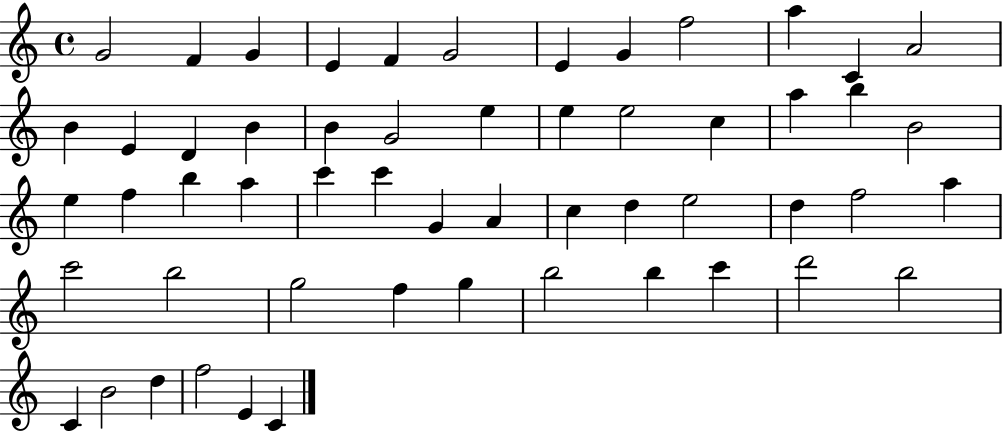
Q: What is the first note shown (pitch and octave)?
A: G4